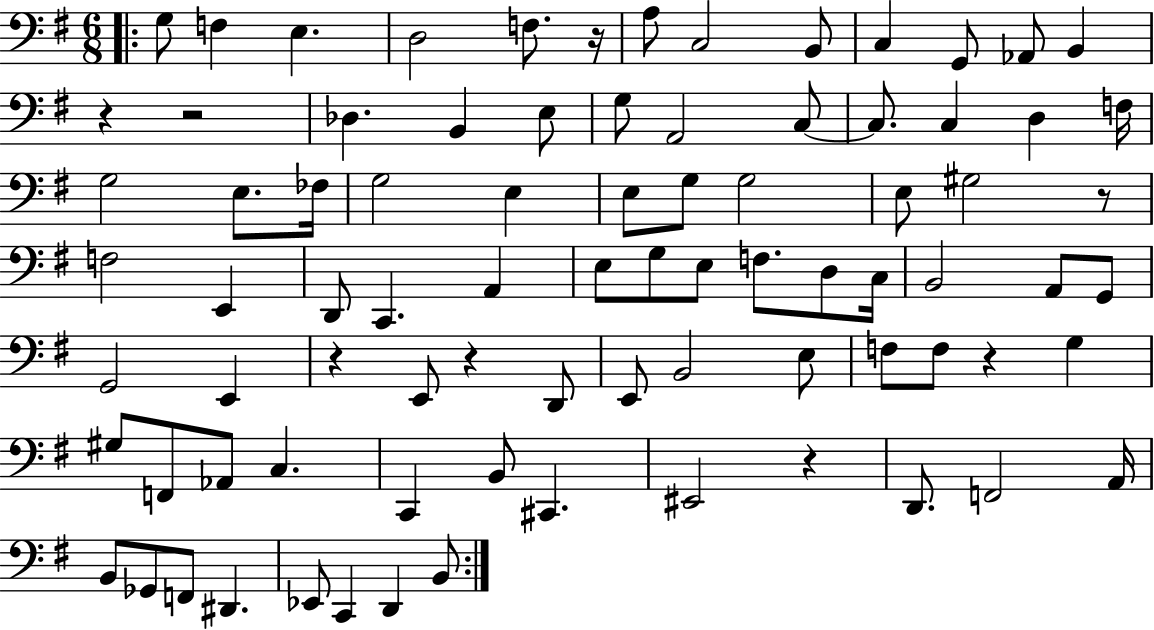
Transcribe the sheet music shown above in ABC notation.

X:1
T:
M:6/8
L:1/8
K:G clef=bass
|: G, =F,2 E,3 | D,4 =F,3/2 z/2 | A, C,4 B,, | C,2 G,, _A,, B,,2 |
z2 z4 | _D,3 B,,2 E, | G, A,,4 C,- | C,3/2 C,2 D,2 =F,/2 |
G,4 E,3/2 _F,/2 | G,4 E,2 | E, G, G,4 | E, ^G,4 z |
=F,4 E,,2 | D,, C,,3 A,,2 | E, G, E, =F,3/2 D, C,/2 | B,,4 A,, G,, |
G,,4 E,,2 | z2 E,, z2 D,, | E,, B,,4 E, | =F, =F, z2 G,2 |
^G, =F,, _A,, C,3 | C,,2 B,, ^C,,3 | ^E,,4 z2 | D,,3/2 =F,,4 A,,/2 |
B,, _G,, =F,, ^D,,3 | _E,, C,,2 D,,2 B,, :|